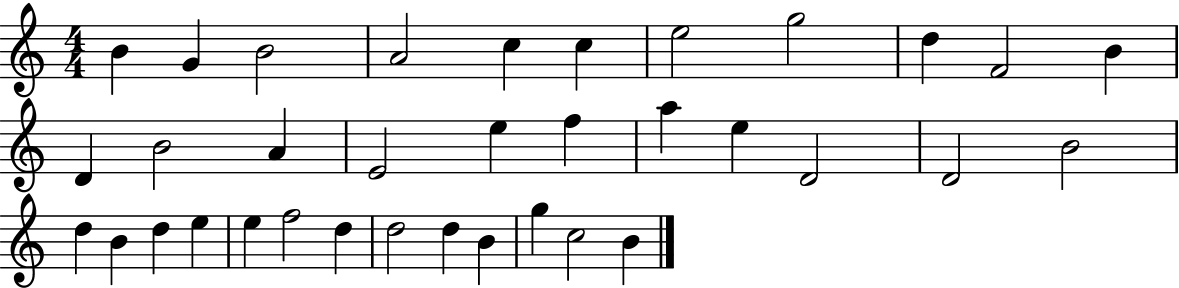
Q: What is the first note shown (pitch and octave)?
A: B4